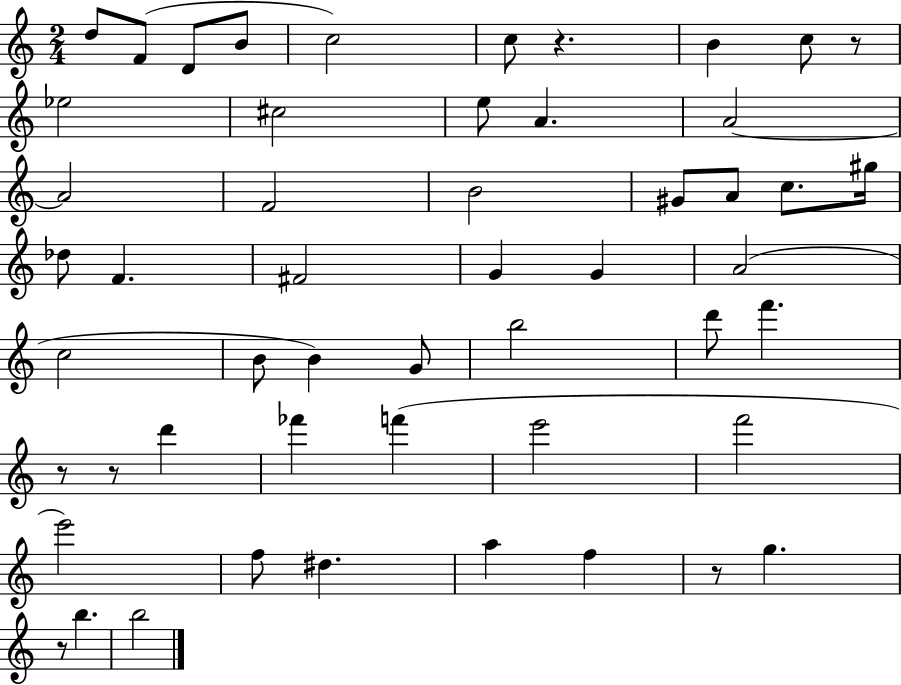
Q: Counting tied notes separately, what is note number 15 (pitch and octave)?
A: F4